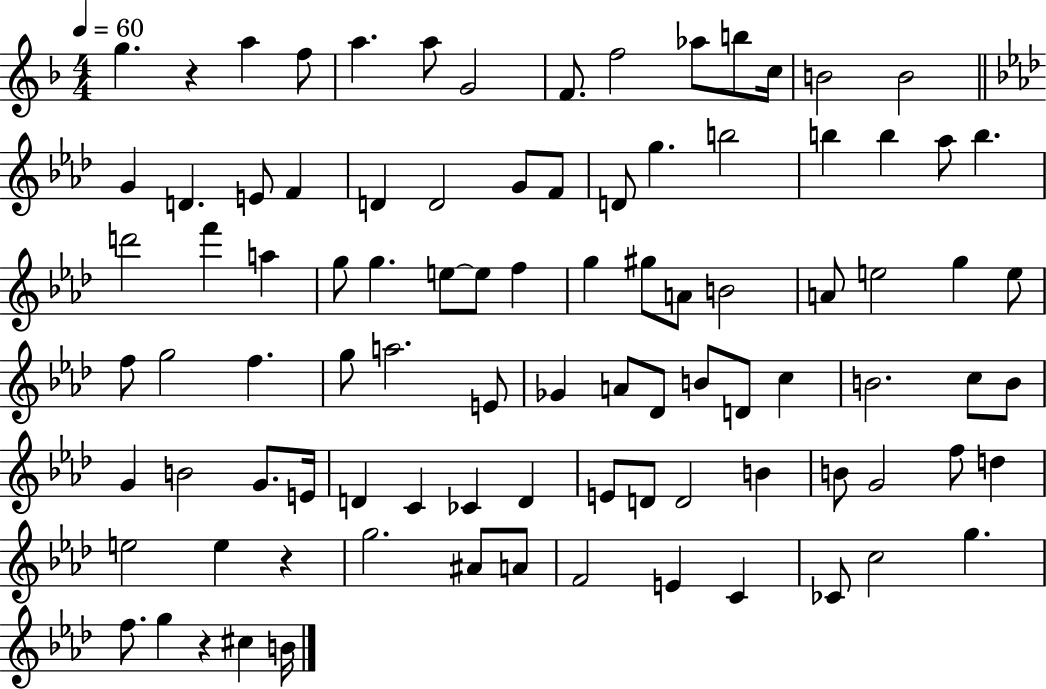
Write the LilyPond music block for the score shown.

{
  \clef treble
  \numericTimeSignature
  \time 4/4
  \key f \major
  \tempo 4 = 60
  g''4. r4 a''4 f''8 | a''4. a''8 g'2 | f'8. f''2 aes''8 b''8 c''16 | b'2 b'2 | \break \bar "||" \break \key aes \major g'4 d'4. e'8 f'4 | d'4 d'2 g'8 f'8 | d'8 g''4. b''2 | b''4 b''4 aes''8 b''4. | \break d'''2 f'''4 a''4 | g''8 g''4. e''8~ e''8 f''4 | g''4 gis''8 a'8 b'2 | a'8 e''2 g''4 e''8 | \break f''8 g''2 f''4. | g''8 a''2. e'8 | ges'4 a'8 des'8 b'8 d'8 c''4 | b'2. c''8 b'8 | \break g'4 b'2 g'8. e'16 | d'4 c'4 ces'4 d'4 | e'8 d'8 d'2 b'4 | b'8 g'2 f''8 d''4 | \break e''2 e''4 r4 | g''2. ais'8 a'8 | f'2 e'4 c'4 | ces'8 c''2 g''4. | \break f''8. g''4 r4 cis''4 b'16 | \bar "|."
}